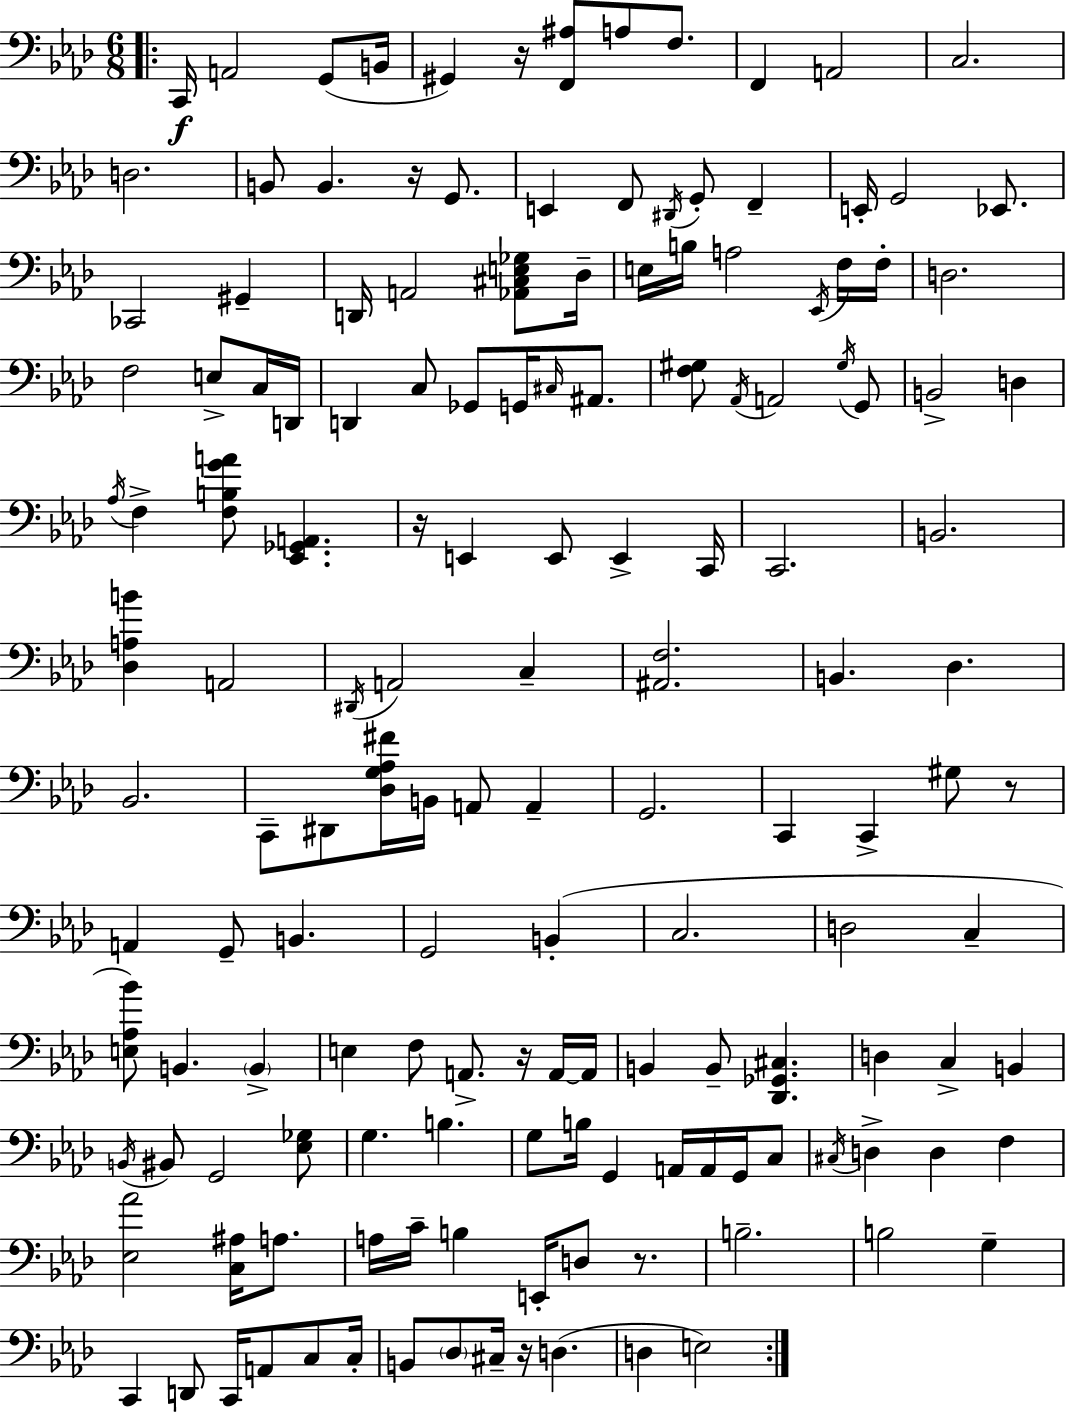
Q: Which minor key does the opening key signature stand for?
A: F minor